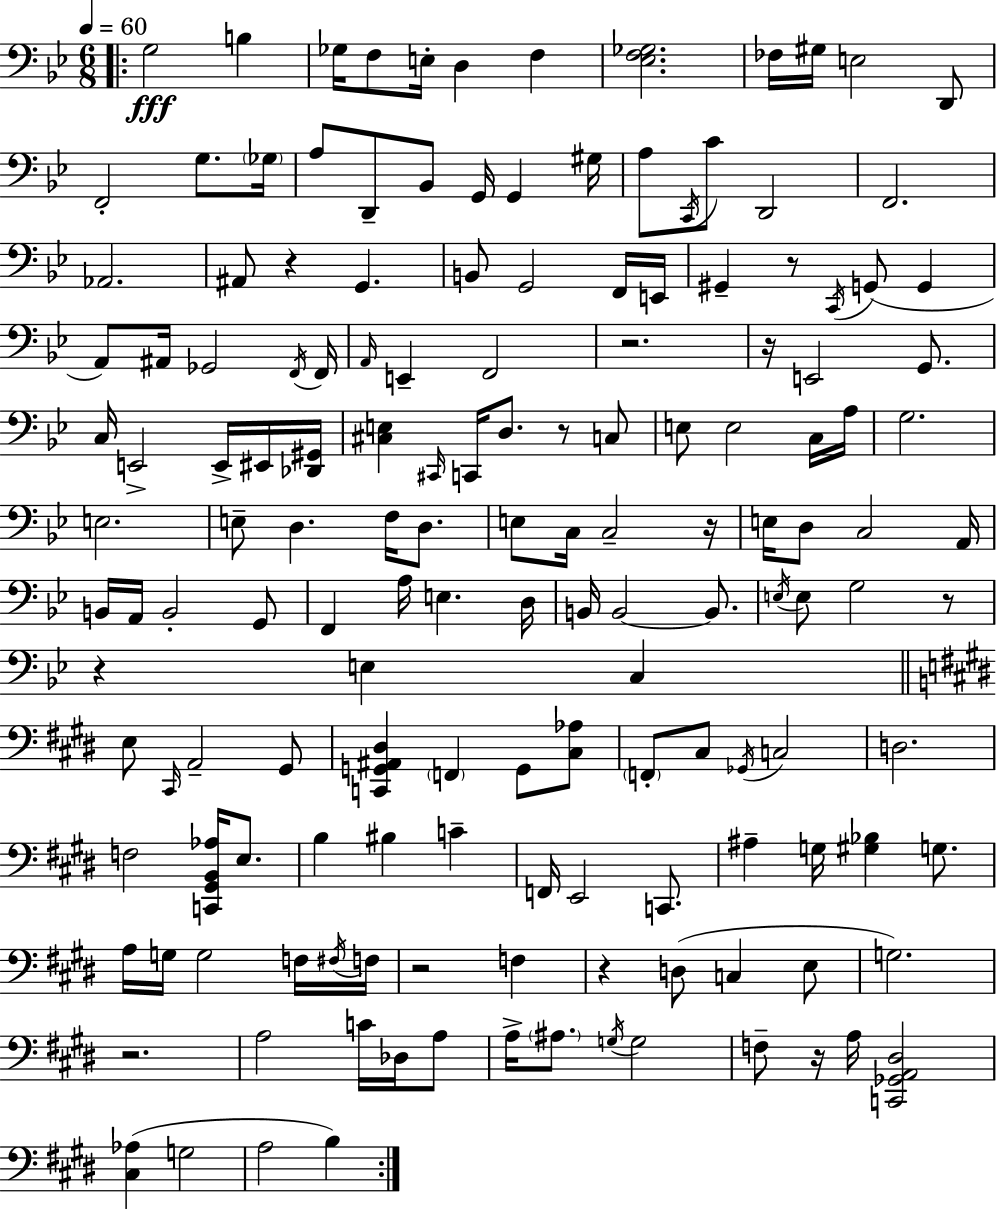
{
  \clef bass
  \numericTimeSignature
  \time 6/8
  \key bes \major
  \tempo 4 = 60
  \repeat volta 2 { \bar ".|:" g2\fff b4 | ges16 f8 e16-. d4 f4 | <ees f ges>2. | fes16 gis16 e2 d,8 | \break f,2-. g8. \parenthesize ges16 | a8 d,8-- bes,8 g,16 g,4 gis16 | a8 \acciaccatura { c,16 } c'8 d,2 | f,2. | \break aes,2. | ais,8 r4 g,4. | b,8 g,2 f,16 e,16 | gis,4-- r8 \acciaccatura { c,16 } g,8( g,4 | \break a,8) ais,16 ges,2 \acciaccatura { f,16 } f,16 | \grace { a,16 } e,4-- f,2 | r2. | r16 e,2 g,8. | \break c16 e,2-> e,16-> eis,16 <des, gis,>16 | <cis e>4 \grace { cis,16 } c,16 d8. r8 c8 | e8 e2 c16 a16 | g2. | \break e2. | e8-- d4. f16 d8. | e8 c16 c2-- r16 | e16 d8 c2 a,16 | \break b,16 a,16 b,2-. g,8 | f,4 a16 e4. d16 | b,16 b,2~ b,8. | \acciaccatura { e16 } e8 g2 r8 | \break r4 e4 c4 | \bar "||" \break \key e \major e8 \grace { cis,16 } a,2-- gis,8 | <c, g, ais, dis>4 \parenthesize f,4 g,8 <cis aes>8 | \parenthesize f,8-. cis8 \acciaccatura { ges,16 } c2 | d2. | \break f2 <c, gis, b, aes>16 e8. | b4 bis4 c'4-- | f,16 e,2 c,8. | ais4-- g16 <gis bes>4 g8. | \break a16 g16 g2 f16 \acciaccatura { fis16 } f16 | r2 f4 | r4 d8( c4 e8 | g2.) | \break r2. | a2 c'16 des16 a8 | a16-> \parenthesize ais8. \acciaccatura { g16 } g2 | f8-- r16 a16 <c, ges, a, dis>2 | \break <cis aes>4( g2 | a2 b4) | }
}